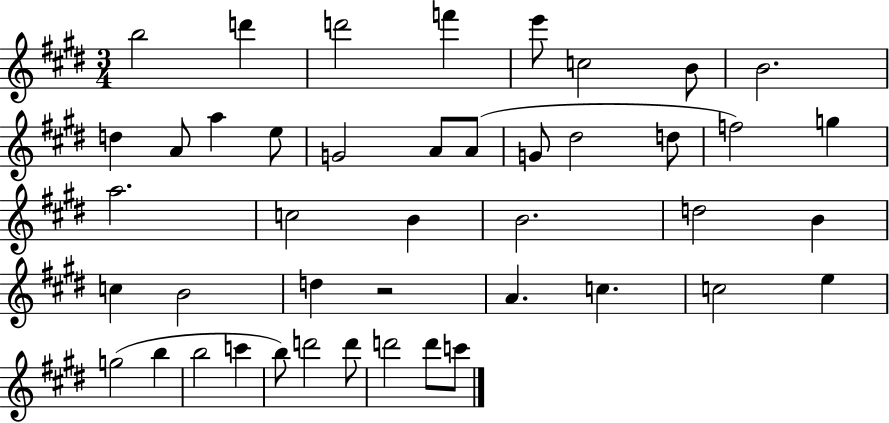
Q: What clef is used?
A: treble